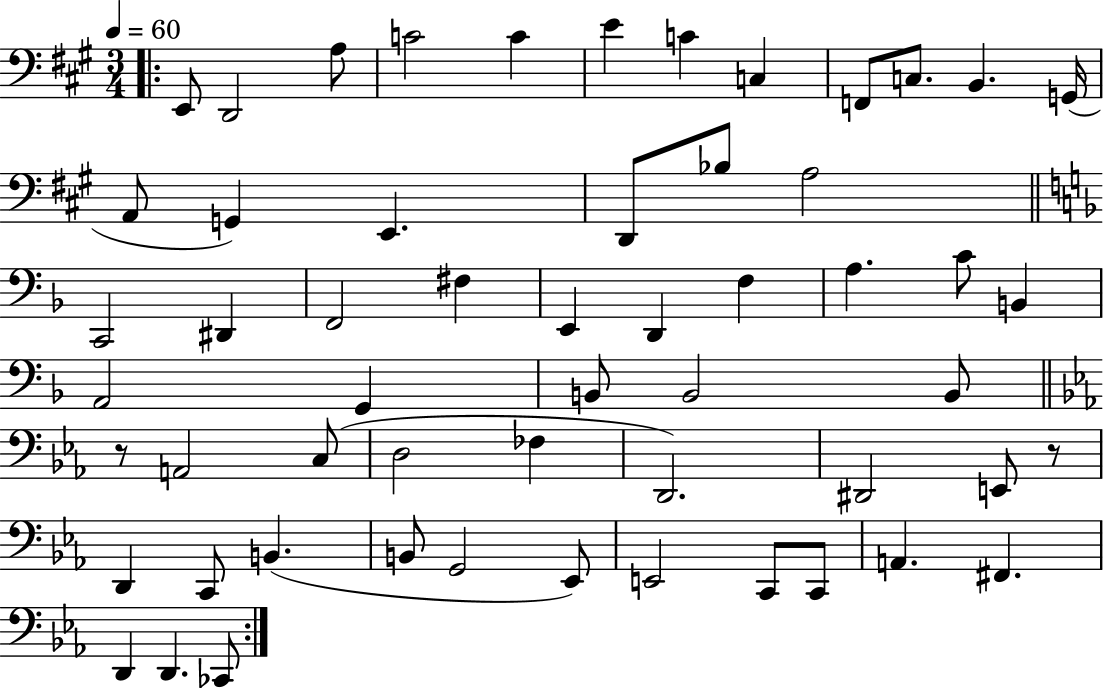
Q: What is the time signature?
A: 3/4